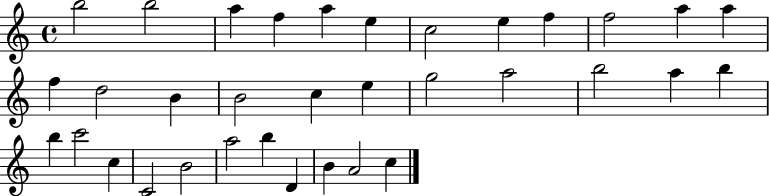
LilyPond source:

{
  \clef treble
  \time 4/4
  \defaultTimeSignature
  \key c \major
  b''2 b''2 | a''4 f''4 a''4 e''4 | c''2 e''4 f''4 | f''2 a''4 a''4 | \break f''4 d''2 b'4 | b'2 c''4 e''4 | g''2 a''2 | b''2 a''4 b''4 | \break b''4 c'''2 c''4 | c'2 b'2 | a''2 b''4 d'4 | b'4 a'2 c''4 | \break \bar "|."
}